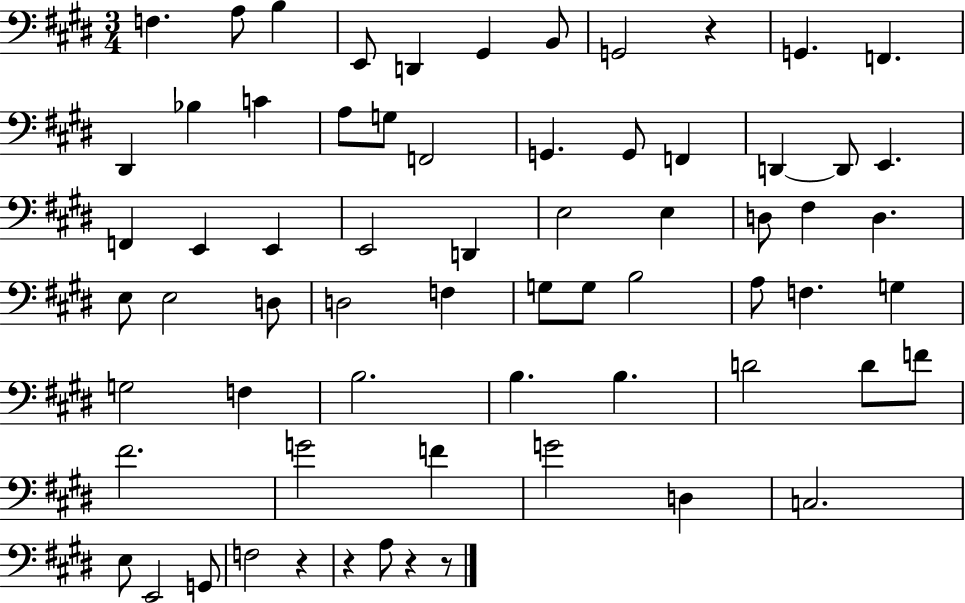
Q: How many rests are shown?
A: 5